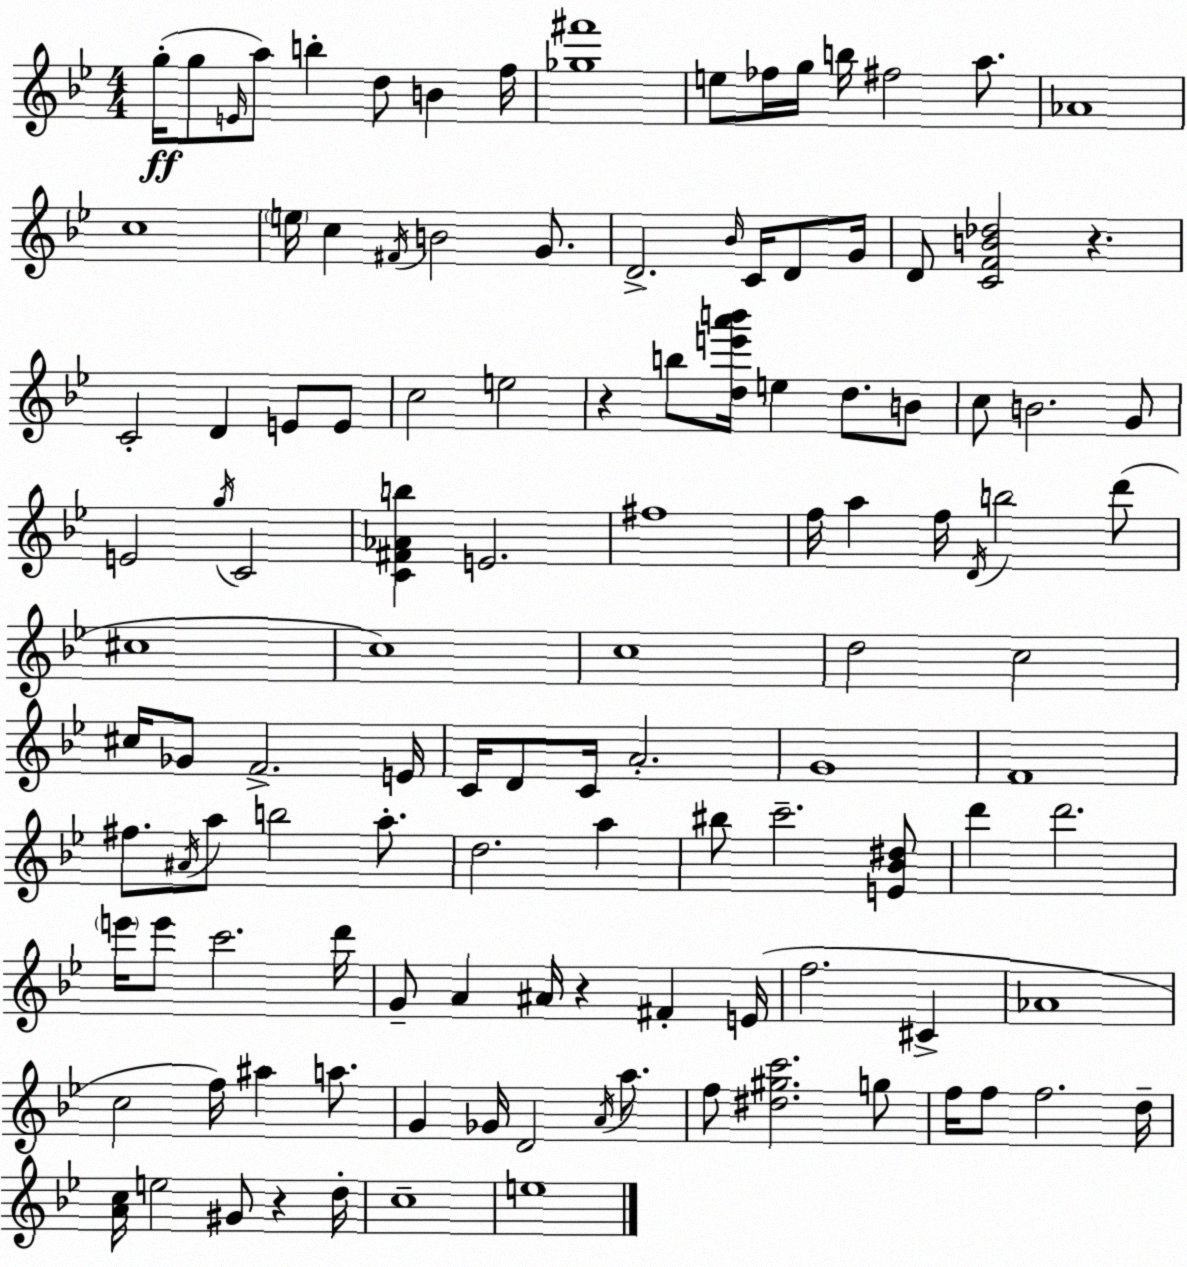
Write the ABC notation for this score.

X:1
T:
M:4/4
L:1/8
K:Gm
(!ff!.g/2 g {=E/2} a) .=b2 d =B2 f/2 | [_g^f']8 | =e _f/2 g/2 =b/2 ^f4 a3/2 | _A8 |
c8 | =e/2 c2 {/^F/2} =B4 G3/2 | !accent!D6 {B/2} C/2 D G/2 | D [CF=B_d]4 z3 |
.C4 D2 =E =E | c4 =e4 | z2 =b [d=e'a'=b']/2 =e2 d3/2 =B | c =B6 G |
=E4 {/g/2} C4 | [C^F_A=b]2 =E6 | ^f8 | f/2 a2 f/2 {/D/2} =b4 (d' |
^c8 | c8) | c8 | d4 c4 |
^c/2 _G !accent!F6 =E/2 | C/2 D C/2 .A6 | G8 | F8 |
^f3/2 {/^A/2} =a =b4 .=a3/2 | d6 a2 | ^b !tenuto!c'6 [=E_B^d] | d'2 d'6 |
=e'/2 =e' c'6 d'/2 | !tenuto!G A2 ^A/2 z2 .^F2 (=E/2 | f6 !accent!^C2 | _A8 |
c4 f/2) ^a2 =a3/2 | G2 _G/2 D4 {/A/2} a3/2 | f [^d^gc']6 =g | f/2 f f6 !tenuto!d/2 |
[Ac]/2 =e4 ^G z2 .d/2 | !tenuto!c8 | =e8 |]